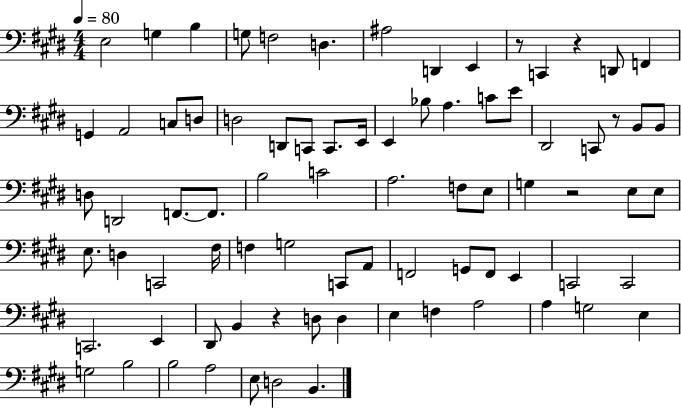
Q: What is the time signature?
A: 4/4